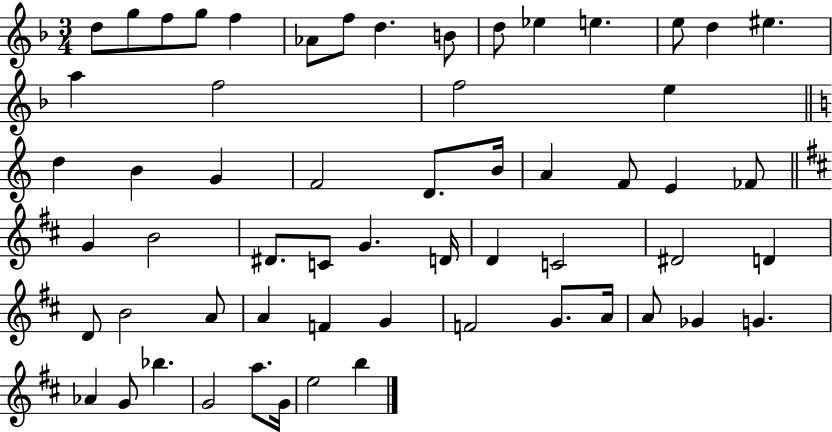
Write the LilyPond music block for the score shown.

{
  \clef treble
  \numericTimeSignature
  \time 3/4
  \key f \major
  d''8 g''8 f''8 g''8 f''4 | aes'8 f''8 d''4. b'8 | d''8 ees''4 e''4. | e''8 d''4 eis''4. | \break a''4 f''2 | f''2 e''4 | \bar "||" \break \key c \major d''4 b'4 g'4 | f'2 d'8. b'16 | a'4 f'8 e'4 fes'8 | \bar "||" \break \key b \minor g'4 b'2 | dis'8. c'8 g'4. d'16 | d'4 c'2 | dis'2 d'4 | \break d'8 b'2 a'8 | a'4 f'4 g'4 | f'2 g'8. a'16 | a'8 ges'4 g'4. | \break aes'4 g'8 bes''4. | g'2 a''8. g'16 | e''2 b''4 | \bar "|."
}